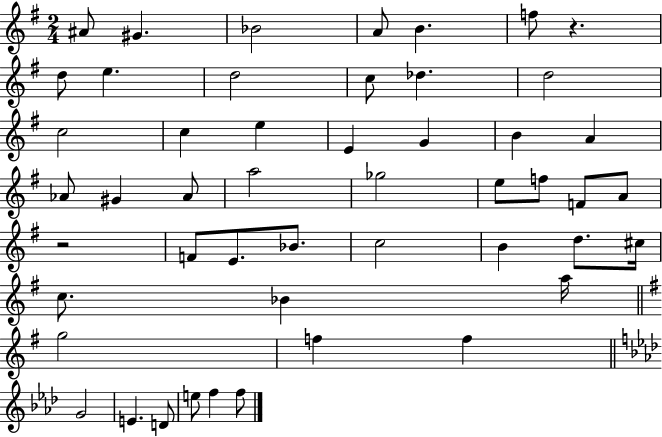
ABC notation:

X:1
T:
M:2/4
L:1/8
K:G
^A ^G3 | _B4 | A B3 | =f z3 |
d e3 | d4 | c _d3 | d4 |
c4 | c2 e2 | E2 G2 | B2 A2 |
_A ^G2 _A | a4 | _g4 | e =f =F A |
z4 | =F E3/2 _B3/2 | c4 | B2 d3/2 ^c/2 |
c3/2 _B2 a/2 ||
K:G
g4 | =f2 =f2 ||
K:Ab
G4 | =E3 =D | =e f2 f |]